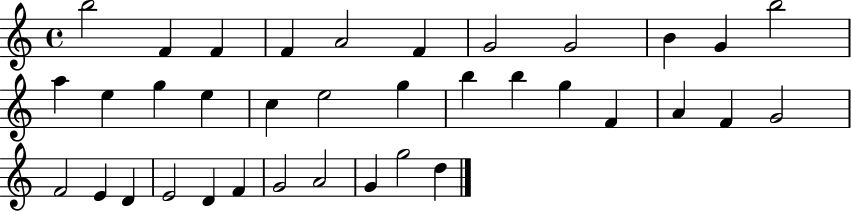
X:1
T:
M:C
L:1/8
K:C
b4 F2 F2 | F2 A4 F2 | G4 G4 | B2 G2 b4 |
a2 e2 g2 e2 | c2 e4 g2 | b2 b2 g2 F2 | A2 F2 G4 |
F4 E2 D2 | E4 D2 F2 | G4 A4 | G2 g4 d2 |]